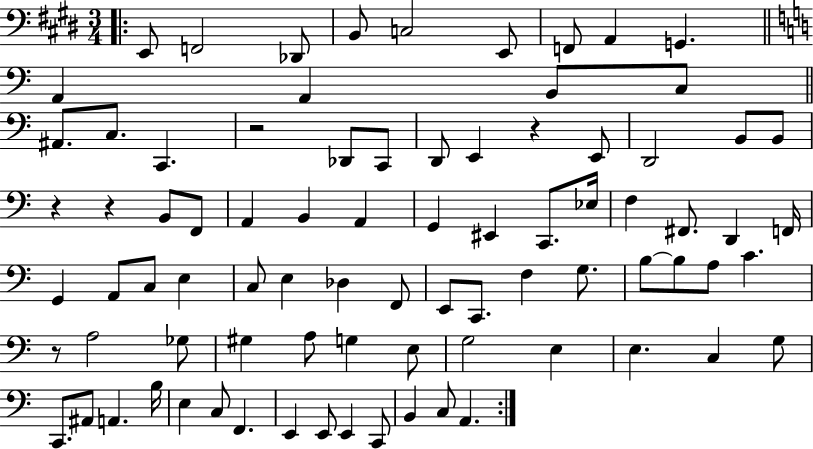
E2/e F2/h Db2/e B2/e C3/h E2/e F2/e A2/q G2/q. A2/q A2/q B2/e C3/e A#2/e. C3/e. C2/q. R/h Db2/e C2/e D2/e E2/q R/q E2/e D2/h B2/e B2/e R/q R/q B2/e F2/e A2/q B2/q A2/q G2/q E#2/q C2/e. Eb3/s F3/q F#2/e. D2/q F2/s G2/q A2/e C3/e E3/q C3/e E3/q Db3/q F2/e E2/e C2/e. F3/q G3/e. B3/e B3/e A3/e C4/q. R/e A3/h Gb3/e G#3/q A3/e G3/q E3/e G3/h E3/q E3/q. C3/q G3/e C2/e. A#2/e A2/q. B3/s E3/q C3/e F2/q. E2/q E2/e E2/q C2/e B2/q C3/e A2/q.